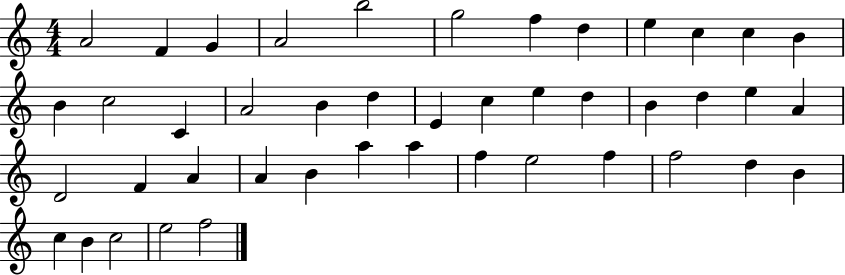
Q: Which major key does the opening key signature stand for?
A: C major